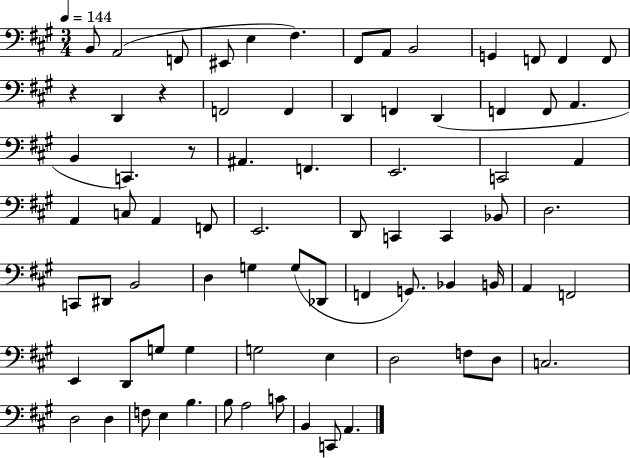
B2/e A2/h F2/e E#2/e E3/q F#3/q. F#2/e A2/e B2/h G2/q F2/e F2/q F2/e R/q D2/q R/q F2/h F2/q D2/q F2/q D2/q F2/q F2/e A2/q. B2/q C2/q. R/e A#2/q. F2/q. E2/h. C2/h A2/q A2/q C3/e A2/q F2/e E2/h. D2/e C2/q C2/q Bb2/e D3/h. C2/e D#2/e B2/h D3/q G3/q G3/e Db2/e F2/q G2/e. Bb2/q B2/s A2/q F2/h E2/q D2/e G3/e G3/q G3/h E3/q D3/h F3/e D3/e C3/h. D3/h D3/q F3/e E3/q B3/q. B3/e A3/h C4/e B2/q C2/e A2/q.